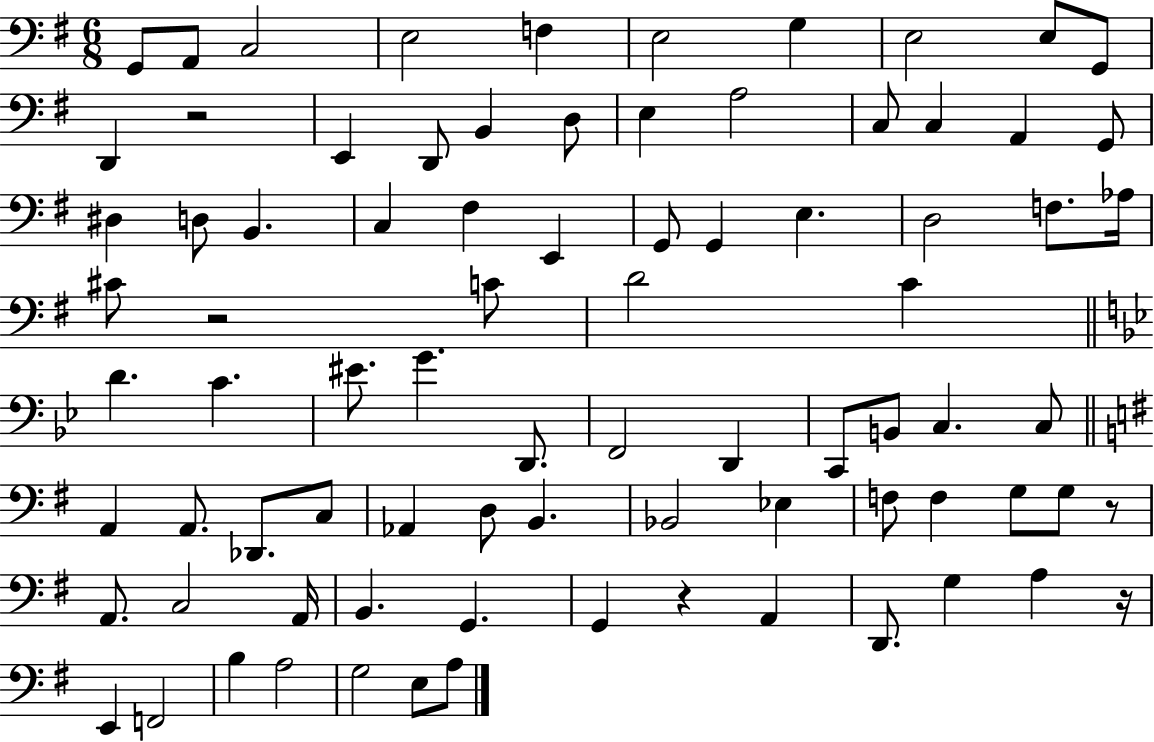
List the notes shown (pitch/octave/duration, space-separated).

G2/e A2/e C3/h E3/h F3/q E3/h G3/q E3/h E3/e G2/e D2/q R/h E2/q D2/e B2/q D3/e E3/q A3/h C3/e C3/q A2/q G2/e D#3/q D3/e B2/q. C3/q F#3/q E2/q G2/e G2/q E3/q. D3/h F3/e. Ab3/s C#4/e R/h C4/e D4/h C4/q D4/q. C4/q. E#4/e. G4/q. D2/e. F2/h D2/q C2/e B2/e C3/q. C3/e A2/q A2/e. Db2/e. C3/e Ab2/q D3/e B2/q. Bb2/h Eb3/q F3/e F3/q G3/e G3/e R/e A2/e. C3/h A2/s B2/q. G2/q. G2/q R/q A2/q D2/e. G3/q A3/q R/s E2/q F2/h B3/q A3/h G3/h E3/e A3/e